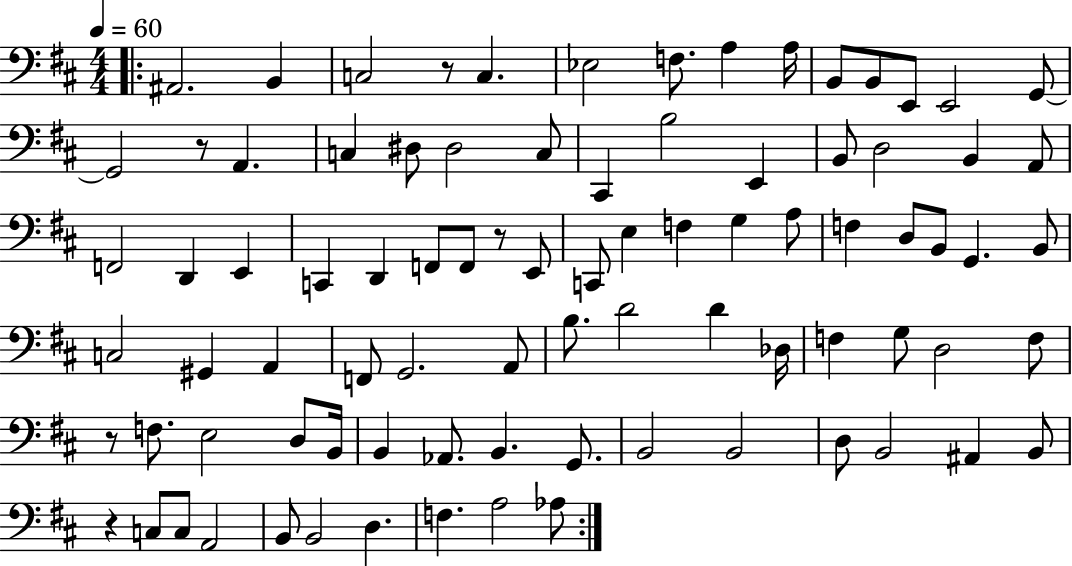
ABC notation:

X:1
T:
M:4/4
L:1/8
Q:1/4=60
K:D clef=bass
|: ^A,,6 B,,2 | =C,4 z =C,3 | _E,4 =F,3/2 A,2 A,/2 | B,, B,, E,, E,,4 G,,- |
G,,4 z A,,3 | =C,2 ^D, ^D,4 =C, | C,,2 B,4 E,,2 | B,, D,4 B,,2 A,, |
=F,,4 D,,2 E,,2 | =C,,2 D,,2 =F,, =F,, z E,, | =C,, E,2 =F,2 G,2 A, | =F,2 D, B,, G,,3 B,, |
=C,4 ^G,,2 A,,2 | =F,, G,,6 A,, | B,3/2 D4 D2 _D,/2 | =F,2 G, D,4 =F, |
z =F,3/2 E,4 D, B,,/2 | B,,2 _A,,3/2 B,,3 G,,3/2 | B,,4 B,,4 | D, B,,4 ^A,,2 B,, |
z2 =C, =C, A,,4 | B,, B,,4 D,3 | =F,3 A,4 _A, :|